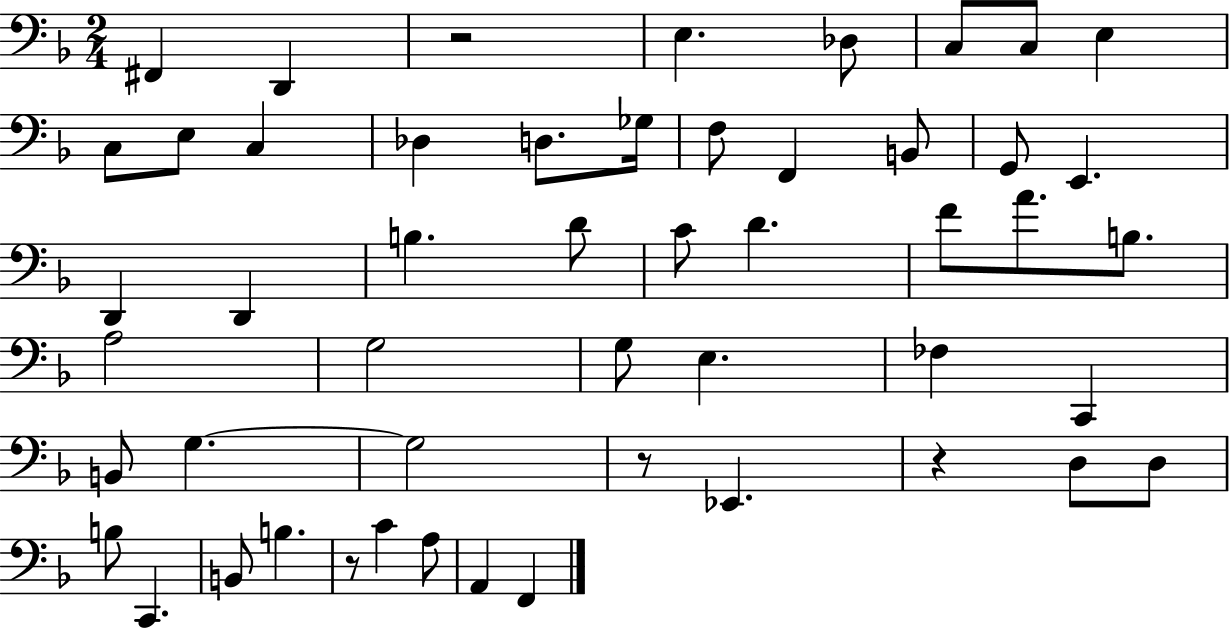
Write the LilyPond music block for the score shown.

{
  \clef bass
  \numericTimeSignature
  \time 2/4
  \key f \major
  fis,4 d,4 | r2 | e4. des8 | c8 c8 e4 | \break c8 e8 c4 | des4 d8. ges16 | f8 f,4 b,8 | g,8 e,4. | \break d,4 d,4 | b4. d'8 | c'8 d'4. | f'8 a'8. b8. | \break a2 | g2 | g8 e4. | fes4 c,4 | \break b,8 g4.~ | g2 | r8 ees,4. | r4 d8 d8 | \break b8 c,4. | b,8 b4. | r8 c'4 a8 | a,4 f,4 | \break \bar "|."
}